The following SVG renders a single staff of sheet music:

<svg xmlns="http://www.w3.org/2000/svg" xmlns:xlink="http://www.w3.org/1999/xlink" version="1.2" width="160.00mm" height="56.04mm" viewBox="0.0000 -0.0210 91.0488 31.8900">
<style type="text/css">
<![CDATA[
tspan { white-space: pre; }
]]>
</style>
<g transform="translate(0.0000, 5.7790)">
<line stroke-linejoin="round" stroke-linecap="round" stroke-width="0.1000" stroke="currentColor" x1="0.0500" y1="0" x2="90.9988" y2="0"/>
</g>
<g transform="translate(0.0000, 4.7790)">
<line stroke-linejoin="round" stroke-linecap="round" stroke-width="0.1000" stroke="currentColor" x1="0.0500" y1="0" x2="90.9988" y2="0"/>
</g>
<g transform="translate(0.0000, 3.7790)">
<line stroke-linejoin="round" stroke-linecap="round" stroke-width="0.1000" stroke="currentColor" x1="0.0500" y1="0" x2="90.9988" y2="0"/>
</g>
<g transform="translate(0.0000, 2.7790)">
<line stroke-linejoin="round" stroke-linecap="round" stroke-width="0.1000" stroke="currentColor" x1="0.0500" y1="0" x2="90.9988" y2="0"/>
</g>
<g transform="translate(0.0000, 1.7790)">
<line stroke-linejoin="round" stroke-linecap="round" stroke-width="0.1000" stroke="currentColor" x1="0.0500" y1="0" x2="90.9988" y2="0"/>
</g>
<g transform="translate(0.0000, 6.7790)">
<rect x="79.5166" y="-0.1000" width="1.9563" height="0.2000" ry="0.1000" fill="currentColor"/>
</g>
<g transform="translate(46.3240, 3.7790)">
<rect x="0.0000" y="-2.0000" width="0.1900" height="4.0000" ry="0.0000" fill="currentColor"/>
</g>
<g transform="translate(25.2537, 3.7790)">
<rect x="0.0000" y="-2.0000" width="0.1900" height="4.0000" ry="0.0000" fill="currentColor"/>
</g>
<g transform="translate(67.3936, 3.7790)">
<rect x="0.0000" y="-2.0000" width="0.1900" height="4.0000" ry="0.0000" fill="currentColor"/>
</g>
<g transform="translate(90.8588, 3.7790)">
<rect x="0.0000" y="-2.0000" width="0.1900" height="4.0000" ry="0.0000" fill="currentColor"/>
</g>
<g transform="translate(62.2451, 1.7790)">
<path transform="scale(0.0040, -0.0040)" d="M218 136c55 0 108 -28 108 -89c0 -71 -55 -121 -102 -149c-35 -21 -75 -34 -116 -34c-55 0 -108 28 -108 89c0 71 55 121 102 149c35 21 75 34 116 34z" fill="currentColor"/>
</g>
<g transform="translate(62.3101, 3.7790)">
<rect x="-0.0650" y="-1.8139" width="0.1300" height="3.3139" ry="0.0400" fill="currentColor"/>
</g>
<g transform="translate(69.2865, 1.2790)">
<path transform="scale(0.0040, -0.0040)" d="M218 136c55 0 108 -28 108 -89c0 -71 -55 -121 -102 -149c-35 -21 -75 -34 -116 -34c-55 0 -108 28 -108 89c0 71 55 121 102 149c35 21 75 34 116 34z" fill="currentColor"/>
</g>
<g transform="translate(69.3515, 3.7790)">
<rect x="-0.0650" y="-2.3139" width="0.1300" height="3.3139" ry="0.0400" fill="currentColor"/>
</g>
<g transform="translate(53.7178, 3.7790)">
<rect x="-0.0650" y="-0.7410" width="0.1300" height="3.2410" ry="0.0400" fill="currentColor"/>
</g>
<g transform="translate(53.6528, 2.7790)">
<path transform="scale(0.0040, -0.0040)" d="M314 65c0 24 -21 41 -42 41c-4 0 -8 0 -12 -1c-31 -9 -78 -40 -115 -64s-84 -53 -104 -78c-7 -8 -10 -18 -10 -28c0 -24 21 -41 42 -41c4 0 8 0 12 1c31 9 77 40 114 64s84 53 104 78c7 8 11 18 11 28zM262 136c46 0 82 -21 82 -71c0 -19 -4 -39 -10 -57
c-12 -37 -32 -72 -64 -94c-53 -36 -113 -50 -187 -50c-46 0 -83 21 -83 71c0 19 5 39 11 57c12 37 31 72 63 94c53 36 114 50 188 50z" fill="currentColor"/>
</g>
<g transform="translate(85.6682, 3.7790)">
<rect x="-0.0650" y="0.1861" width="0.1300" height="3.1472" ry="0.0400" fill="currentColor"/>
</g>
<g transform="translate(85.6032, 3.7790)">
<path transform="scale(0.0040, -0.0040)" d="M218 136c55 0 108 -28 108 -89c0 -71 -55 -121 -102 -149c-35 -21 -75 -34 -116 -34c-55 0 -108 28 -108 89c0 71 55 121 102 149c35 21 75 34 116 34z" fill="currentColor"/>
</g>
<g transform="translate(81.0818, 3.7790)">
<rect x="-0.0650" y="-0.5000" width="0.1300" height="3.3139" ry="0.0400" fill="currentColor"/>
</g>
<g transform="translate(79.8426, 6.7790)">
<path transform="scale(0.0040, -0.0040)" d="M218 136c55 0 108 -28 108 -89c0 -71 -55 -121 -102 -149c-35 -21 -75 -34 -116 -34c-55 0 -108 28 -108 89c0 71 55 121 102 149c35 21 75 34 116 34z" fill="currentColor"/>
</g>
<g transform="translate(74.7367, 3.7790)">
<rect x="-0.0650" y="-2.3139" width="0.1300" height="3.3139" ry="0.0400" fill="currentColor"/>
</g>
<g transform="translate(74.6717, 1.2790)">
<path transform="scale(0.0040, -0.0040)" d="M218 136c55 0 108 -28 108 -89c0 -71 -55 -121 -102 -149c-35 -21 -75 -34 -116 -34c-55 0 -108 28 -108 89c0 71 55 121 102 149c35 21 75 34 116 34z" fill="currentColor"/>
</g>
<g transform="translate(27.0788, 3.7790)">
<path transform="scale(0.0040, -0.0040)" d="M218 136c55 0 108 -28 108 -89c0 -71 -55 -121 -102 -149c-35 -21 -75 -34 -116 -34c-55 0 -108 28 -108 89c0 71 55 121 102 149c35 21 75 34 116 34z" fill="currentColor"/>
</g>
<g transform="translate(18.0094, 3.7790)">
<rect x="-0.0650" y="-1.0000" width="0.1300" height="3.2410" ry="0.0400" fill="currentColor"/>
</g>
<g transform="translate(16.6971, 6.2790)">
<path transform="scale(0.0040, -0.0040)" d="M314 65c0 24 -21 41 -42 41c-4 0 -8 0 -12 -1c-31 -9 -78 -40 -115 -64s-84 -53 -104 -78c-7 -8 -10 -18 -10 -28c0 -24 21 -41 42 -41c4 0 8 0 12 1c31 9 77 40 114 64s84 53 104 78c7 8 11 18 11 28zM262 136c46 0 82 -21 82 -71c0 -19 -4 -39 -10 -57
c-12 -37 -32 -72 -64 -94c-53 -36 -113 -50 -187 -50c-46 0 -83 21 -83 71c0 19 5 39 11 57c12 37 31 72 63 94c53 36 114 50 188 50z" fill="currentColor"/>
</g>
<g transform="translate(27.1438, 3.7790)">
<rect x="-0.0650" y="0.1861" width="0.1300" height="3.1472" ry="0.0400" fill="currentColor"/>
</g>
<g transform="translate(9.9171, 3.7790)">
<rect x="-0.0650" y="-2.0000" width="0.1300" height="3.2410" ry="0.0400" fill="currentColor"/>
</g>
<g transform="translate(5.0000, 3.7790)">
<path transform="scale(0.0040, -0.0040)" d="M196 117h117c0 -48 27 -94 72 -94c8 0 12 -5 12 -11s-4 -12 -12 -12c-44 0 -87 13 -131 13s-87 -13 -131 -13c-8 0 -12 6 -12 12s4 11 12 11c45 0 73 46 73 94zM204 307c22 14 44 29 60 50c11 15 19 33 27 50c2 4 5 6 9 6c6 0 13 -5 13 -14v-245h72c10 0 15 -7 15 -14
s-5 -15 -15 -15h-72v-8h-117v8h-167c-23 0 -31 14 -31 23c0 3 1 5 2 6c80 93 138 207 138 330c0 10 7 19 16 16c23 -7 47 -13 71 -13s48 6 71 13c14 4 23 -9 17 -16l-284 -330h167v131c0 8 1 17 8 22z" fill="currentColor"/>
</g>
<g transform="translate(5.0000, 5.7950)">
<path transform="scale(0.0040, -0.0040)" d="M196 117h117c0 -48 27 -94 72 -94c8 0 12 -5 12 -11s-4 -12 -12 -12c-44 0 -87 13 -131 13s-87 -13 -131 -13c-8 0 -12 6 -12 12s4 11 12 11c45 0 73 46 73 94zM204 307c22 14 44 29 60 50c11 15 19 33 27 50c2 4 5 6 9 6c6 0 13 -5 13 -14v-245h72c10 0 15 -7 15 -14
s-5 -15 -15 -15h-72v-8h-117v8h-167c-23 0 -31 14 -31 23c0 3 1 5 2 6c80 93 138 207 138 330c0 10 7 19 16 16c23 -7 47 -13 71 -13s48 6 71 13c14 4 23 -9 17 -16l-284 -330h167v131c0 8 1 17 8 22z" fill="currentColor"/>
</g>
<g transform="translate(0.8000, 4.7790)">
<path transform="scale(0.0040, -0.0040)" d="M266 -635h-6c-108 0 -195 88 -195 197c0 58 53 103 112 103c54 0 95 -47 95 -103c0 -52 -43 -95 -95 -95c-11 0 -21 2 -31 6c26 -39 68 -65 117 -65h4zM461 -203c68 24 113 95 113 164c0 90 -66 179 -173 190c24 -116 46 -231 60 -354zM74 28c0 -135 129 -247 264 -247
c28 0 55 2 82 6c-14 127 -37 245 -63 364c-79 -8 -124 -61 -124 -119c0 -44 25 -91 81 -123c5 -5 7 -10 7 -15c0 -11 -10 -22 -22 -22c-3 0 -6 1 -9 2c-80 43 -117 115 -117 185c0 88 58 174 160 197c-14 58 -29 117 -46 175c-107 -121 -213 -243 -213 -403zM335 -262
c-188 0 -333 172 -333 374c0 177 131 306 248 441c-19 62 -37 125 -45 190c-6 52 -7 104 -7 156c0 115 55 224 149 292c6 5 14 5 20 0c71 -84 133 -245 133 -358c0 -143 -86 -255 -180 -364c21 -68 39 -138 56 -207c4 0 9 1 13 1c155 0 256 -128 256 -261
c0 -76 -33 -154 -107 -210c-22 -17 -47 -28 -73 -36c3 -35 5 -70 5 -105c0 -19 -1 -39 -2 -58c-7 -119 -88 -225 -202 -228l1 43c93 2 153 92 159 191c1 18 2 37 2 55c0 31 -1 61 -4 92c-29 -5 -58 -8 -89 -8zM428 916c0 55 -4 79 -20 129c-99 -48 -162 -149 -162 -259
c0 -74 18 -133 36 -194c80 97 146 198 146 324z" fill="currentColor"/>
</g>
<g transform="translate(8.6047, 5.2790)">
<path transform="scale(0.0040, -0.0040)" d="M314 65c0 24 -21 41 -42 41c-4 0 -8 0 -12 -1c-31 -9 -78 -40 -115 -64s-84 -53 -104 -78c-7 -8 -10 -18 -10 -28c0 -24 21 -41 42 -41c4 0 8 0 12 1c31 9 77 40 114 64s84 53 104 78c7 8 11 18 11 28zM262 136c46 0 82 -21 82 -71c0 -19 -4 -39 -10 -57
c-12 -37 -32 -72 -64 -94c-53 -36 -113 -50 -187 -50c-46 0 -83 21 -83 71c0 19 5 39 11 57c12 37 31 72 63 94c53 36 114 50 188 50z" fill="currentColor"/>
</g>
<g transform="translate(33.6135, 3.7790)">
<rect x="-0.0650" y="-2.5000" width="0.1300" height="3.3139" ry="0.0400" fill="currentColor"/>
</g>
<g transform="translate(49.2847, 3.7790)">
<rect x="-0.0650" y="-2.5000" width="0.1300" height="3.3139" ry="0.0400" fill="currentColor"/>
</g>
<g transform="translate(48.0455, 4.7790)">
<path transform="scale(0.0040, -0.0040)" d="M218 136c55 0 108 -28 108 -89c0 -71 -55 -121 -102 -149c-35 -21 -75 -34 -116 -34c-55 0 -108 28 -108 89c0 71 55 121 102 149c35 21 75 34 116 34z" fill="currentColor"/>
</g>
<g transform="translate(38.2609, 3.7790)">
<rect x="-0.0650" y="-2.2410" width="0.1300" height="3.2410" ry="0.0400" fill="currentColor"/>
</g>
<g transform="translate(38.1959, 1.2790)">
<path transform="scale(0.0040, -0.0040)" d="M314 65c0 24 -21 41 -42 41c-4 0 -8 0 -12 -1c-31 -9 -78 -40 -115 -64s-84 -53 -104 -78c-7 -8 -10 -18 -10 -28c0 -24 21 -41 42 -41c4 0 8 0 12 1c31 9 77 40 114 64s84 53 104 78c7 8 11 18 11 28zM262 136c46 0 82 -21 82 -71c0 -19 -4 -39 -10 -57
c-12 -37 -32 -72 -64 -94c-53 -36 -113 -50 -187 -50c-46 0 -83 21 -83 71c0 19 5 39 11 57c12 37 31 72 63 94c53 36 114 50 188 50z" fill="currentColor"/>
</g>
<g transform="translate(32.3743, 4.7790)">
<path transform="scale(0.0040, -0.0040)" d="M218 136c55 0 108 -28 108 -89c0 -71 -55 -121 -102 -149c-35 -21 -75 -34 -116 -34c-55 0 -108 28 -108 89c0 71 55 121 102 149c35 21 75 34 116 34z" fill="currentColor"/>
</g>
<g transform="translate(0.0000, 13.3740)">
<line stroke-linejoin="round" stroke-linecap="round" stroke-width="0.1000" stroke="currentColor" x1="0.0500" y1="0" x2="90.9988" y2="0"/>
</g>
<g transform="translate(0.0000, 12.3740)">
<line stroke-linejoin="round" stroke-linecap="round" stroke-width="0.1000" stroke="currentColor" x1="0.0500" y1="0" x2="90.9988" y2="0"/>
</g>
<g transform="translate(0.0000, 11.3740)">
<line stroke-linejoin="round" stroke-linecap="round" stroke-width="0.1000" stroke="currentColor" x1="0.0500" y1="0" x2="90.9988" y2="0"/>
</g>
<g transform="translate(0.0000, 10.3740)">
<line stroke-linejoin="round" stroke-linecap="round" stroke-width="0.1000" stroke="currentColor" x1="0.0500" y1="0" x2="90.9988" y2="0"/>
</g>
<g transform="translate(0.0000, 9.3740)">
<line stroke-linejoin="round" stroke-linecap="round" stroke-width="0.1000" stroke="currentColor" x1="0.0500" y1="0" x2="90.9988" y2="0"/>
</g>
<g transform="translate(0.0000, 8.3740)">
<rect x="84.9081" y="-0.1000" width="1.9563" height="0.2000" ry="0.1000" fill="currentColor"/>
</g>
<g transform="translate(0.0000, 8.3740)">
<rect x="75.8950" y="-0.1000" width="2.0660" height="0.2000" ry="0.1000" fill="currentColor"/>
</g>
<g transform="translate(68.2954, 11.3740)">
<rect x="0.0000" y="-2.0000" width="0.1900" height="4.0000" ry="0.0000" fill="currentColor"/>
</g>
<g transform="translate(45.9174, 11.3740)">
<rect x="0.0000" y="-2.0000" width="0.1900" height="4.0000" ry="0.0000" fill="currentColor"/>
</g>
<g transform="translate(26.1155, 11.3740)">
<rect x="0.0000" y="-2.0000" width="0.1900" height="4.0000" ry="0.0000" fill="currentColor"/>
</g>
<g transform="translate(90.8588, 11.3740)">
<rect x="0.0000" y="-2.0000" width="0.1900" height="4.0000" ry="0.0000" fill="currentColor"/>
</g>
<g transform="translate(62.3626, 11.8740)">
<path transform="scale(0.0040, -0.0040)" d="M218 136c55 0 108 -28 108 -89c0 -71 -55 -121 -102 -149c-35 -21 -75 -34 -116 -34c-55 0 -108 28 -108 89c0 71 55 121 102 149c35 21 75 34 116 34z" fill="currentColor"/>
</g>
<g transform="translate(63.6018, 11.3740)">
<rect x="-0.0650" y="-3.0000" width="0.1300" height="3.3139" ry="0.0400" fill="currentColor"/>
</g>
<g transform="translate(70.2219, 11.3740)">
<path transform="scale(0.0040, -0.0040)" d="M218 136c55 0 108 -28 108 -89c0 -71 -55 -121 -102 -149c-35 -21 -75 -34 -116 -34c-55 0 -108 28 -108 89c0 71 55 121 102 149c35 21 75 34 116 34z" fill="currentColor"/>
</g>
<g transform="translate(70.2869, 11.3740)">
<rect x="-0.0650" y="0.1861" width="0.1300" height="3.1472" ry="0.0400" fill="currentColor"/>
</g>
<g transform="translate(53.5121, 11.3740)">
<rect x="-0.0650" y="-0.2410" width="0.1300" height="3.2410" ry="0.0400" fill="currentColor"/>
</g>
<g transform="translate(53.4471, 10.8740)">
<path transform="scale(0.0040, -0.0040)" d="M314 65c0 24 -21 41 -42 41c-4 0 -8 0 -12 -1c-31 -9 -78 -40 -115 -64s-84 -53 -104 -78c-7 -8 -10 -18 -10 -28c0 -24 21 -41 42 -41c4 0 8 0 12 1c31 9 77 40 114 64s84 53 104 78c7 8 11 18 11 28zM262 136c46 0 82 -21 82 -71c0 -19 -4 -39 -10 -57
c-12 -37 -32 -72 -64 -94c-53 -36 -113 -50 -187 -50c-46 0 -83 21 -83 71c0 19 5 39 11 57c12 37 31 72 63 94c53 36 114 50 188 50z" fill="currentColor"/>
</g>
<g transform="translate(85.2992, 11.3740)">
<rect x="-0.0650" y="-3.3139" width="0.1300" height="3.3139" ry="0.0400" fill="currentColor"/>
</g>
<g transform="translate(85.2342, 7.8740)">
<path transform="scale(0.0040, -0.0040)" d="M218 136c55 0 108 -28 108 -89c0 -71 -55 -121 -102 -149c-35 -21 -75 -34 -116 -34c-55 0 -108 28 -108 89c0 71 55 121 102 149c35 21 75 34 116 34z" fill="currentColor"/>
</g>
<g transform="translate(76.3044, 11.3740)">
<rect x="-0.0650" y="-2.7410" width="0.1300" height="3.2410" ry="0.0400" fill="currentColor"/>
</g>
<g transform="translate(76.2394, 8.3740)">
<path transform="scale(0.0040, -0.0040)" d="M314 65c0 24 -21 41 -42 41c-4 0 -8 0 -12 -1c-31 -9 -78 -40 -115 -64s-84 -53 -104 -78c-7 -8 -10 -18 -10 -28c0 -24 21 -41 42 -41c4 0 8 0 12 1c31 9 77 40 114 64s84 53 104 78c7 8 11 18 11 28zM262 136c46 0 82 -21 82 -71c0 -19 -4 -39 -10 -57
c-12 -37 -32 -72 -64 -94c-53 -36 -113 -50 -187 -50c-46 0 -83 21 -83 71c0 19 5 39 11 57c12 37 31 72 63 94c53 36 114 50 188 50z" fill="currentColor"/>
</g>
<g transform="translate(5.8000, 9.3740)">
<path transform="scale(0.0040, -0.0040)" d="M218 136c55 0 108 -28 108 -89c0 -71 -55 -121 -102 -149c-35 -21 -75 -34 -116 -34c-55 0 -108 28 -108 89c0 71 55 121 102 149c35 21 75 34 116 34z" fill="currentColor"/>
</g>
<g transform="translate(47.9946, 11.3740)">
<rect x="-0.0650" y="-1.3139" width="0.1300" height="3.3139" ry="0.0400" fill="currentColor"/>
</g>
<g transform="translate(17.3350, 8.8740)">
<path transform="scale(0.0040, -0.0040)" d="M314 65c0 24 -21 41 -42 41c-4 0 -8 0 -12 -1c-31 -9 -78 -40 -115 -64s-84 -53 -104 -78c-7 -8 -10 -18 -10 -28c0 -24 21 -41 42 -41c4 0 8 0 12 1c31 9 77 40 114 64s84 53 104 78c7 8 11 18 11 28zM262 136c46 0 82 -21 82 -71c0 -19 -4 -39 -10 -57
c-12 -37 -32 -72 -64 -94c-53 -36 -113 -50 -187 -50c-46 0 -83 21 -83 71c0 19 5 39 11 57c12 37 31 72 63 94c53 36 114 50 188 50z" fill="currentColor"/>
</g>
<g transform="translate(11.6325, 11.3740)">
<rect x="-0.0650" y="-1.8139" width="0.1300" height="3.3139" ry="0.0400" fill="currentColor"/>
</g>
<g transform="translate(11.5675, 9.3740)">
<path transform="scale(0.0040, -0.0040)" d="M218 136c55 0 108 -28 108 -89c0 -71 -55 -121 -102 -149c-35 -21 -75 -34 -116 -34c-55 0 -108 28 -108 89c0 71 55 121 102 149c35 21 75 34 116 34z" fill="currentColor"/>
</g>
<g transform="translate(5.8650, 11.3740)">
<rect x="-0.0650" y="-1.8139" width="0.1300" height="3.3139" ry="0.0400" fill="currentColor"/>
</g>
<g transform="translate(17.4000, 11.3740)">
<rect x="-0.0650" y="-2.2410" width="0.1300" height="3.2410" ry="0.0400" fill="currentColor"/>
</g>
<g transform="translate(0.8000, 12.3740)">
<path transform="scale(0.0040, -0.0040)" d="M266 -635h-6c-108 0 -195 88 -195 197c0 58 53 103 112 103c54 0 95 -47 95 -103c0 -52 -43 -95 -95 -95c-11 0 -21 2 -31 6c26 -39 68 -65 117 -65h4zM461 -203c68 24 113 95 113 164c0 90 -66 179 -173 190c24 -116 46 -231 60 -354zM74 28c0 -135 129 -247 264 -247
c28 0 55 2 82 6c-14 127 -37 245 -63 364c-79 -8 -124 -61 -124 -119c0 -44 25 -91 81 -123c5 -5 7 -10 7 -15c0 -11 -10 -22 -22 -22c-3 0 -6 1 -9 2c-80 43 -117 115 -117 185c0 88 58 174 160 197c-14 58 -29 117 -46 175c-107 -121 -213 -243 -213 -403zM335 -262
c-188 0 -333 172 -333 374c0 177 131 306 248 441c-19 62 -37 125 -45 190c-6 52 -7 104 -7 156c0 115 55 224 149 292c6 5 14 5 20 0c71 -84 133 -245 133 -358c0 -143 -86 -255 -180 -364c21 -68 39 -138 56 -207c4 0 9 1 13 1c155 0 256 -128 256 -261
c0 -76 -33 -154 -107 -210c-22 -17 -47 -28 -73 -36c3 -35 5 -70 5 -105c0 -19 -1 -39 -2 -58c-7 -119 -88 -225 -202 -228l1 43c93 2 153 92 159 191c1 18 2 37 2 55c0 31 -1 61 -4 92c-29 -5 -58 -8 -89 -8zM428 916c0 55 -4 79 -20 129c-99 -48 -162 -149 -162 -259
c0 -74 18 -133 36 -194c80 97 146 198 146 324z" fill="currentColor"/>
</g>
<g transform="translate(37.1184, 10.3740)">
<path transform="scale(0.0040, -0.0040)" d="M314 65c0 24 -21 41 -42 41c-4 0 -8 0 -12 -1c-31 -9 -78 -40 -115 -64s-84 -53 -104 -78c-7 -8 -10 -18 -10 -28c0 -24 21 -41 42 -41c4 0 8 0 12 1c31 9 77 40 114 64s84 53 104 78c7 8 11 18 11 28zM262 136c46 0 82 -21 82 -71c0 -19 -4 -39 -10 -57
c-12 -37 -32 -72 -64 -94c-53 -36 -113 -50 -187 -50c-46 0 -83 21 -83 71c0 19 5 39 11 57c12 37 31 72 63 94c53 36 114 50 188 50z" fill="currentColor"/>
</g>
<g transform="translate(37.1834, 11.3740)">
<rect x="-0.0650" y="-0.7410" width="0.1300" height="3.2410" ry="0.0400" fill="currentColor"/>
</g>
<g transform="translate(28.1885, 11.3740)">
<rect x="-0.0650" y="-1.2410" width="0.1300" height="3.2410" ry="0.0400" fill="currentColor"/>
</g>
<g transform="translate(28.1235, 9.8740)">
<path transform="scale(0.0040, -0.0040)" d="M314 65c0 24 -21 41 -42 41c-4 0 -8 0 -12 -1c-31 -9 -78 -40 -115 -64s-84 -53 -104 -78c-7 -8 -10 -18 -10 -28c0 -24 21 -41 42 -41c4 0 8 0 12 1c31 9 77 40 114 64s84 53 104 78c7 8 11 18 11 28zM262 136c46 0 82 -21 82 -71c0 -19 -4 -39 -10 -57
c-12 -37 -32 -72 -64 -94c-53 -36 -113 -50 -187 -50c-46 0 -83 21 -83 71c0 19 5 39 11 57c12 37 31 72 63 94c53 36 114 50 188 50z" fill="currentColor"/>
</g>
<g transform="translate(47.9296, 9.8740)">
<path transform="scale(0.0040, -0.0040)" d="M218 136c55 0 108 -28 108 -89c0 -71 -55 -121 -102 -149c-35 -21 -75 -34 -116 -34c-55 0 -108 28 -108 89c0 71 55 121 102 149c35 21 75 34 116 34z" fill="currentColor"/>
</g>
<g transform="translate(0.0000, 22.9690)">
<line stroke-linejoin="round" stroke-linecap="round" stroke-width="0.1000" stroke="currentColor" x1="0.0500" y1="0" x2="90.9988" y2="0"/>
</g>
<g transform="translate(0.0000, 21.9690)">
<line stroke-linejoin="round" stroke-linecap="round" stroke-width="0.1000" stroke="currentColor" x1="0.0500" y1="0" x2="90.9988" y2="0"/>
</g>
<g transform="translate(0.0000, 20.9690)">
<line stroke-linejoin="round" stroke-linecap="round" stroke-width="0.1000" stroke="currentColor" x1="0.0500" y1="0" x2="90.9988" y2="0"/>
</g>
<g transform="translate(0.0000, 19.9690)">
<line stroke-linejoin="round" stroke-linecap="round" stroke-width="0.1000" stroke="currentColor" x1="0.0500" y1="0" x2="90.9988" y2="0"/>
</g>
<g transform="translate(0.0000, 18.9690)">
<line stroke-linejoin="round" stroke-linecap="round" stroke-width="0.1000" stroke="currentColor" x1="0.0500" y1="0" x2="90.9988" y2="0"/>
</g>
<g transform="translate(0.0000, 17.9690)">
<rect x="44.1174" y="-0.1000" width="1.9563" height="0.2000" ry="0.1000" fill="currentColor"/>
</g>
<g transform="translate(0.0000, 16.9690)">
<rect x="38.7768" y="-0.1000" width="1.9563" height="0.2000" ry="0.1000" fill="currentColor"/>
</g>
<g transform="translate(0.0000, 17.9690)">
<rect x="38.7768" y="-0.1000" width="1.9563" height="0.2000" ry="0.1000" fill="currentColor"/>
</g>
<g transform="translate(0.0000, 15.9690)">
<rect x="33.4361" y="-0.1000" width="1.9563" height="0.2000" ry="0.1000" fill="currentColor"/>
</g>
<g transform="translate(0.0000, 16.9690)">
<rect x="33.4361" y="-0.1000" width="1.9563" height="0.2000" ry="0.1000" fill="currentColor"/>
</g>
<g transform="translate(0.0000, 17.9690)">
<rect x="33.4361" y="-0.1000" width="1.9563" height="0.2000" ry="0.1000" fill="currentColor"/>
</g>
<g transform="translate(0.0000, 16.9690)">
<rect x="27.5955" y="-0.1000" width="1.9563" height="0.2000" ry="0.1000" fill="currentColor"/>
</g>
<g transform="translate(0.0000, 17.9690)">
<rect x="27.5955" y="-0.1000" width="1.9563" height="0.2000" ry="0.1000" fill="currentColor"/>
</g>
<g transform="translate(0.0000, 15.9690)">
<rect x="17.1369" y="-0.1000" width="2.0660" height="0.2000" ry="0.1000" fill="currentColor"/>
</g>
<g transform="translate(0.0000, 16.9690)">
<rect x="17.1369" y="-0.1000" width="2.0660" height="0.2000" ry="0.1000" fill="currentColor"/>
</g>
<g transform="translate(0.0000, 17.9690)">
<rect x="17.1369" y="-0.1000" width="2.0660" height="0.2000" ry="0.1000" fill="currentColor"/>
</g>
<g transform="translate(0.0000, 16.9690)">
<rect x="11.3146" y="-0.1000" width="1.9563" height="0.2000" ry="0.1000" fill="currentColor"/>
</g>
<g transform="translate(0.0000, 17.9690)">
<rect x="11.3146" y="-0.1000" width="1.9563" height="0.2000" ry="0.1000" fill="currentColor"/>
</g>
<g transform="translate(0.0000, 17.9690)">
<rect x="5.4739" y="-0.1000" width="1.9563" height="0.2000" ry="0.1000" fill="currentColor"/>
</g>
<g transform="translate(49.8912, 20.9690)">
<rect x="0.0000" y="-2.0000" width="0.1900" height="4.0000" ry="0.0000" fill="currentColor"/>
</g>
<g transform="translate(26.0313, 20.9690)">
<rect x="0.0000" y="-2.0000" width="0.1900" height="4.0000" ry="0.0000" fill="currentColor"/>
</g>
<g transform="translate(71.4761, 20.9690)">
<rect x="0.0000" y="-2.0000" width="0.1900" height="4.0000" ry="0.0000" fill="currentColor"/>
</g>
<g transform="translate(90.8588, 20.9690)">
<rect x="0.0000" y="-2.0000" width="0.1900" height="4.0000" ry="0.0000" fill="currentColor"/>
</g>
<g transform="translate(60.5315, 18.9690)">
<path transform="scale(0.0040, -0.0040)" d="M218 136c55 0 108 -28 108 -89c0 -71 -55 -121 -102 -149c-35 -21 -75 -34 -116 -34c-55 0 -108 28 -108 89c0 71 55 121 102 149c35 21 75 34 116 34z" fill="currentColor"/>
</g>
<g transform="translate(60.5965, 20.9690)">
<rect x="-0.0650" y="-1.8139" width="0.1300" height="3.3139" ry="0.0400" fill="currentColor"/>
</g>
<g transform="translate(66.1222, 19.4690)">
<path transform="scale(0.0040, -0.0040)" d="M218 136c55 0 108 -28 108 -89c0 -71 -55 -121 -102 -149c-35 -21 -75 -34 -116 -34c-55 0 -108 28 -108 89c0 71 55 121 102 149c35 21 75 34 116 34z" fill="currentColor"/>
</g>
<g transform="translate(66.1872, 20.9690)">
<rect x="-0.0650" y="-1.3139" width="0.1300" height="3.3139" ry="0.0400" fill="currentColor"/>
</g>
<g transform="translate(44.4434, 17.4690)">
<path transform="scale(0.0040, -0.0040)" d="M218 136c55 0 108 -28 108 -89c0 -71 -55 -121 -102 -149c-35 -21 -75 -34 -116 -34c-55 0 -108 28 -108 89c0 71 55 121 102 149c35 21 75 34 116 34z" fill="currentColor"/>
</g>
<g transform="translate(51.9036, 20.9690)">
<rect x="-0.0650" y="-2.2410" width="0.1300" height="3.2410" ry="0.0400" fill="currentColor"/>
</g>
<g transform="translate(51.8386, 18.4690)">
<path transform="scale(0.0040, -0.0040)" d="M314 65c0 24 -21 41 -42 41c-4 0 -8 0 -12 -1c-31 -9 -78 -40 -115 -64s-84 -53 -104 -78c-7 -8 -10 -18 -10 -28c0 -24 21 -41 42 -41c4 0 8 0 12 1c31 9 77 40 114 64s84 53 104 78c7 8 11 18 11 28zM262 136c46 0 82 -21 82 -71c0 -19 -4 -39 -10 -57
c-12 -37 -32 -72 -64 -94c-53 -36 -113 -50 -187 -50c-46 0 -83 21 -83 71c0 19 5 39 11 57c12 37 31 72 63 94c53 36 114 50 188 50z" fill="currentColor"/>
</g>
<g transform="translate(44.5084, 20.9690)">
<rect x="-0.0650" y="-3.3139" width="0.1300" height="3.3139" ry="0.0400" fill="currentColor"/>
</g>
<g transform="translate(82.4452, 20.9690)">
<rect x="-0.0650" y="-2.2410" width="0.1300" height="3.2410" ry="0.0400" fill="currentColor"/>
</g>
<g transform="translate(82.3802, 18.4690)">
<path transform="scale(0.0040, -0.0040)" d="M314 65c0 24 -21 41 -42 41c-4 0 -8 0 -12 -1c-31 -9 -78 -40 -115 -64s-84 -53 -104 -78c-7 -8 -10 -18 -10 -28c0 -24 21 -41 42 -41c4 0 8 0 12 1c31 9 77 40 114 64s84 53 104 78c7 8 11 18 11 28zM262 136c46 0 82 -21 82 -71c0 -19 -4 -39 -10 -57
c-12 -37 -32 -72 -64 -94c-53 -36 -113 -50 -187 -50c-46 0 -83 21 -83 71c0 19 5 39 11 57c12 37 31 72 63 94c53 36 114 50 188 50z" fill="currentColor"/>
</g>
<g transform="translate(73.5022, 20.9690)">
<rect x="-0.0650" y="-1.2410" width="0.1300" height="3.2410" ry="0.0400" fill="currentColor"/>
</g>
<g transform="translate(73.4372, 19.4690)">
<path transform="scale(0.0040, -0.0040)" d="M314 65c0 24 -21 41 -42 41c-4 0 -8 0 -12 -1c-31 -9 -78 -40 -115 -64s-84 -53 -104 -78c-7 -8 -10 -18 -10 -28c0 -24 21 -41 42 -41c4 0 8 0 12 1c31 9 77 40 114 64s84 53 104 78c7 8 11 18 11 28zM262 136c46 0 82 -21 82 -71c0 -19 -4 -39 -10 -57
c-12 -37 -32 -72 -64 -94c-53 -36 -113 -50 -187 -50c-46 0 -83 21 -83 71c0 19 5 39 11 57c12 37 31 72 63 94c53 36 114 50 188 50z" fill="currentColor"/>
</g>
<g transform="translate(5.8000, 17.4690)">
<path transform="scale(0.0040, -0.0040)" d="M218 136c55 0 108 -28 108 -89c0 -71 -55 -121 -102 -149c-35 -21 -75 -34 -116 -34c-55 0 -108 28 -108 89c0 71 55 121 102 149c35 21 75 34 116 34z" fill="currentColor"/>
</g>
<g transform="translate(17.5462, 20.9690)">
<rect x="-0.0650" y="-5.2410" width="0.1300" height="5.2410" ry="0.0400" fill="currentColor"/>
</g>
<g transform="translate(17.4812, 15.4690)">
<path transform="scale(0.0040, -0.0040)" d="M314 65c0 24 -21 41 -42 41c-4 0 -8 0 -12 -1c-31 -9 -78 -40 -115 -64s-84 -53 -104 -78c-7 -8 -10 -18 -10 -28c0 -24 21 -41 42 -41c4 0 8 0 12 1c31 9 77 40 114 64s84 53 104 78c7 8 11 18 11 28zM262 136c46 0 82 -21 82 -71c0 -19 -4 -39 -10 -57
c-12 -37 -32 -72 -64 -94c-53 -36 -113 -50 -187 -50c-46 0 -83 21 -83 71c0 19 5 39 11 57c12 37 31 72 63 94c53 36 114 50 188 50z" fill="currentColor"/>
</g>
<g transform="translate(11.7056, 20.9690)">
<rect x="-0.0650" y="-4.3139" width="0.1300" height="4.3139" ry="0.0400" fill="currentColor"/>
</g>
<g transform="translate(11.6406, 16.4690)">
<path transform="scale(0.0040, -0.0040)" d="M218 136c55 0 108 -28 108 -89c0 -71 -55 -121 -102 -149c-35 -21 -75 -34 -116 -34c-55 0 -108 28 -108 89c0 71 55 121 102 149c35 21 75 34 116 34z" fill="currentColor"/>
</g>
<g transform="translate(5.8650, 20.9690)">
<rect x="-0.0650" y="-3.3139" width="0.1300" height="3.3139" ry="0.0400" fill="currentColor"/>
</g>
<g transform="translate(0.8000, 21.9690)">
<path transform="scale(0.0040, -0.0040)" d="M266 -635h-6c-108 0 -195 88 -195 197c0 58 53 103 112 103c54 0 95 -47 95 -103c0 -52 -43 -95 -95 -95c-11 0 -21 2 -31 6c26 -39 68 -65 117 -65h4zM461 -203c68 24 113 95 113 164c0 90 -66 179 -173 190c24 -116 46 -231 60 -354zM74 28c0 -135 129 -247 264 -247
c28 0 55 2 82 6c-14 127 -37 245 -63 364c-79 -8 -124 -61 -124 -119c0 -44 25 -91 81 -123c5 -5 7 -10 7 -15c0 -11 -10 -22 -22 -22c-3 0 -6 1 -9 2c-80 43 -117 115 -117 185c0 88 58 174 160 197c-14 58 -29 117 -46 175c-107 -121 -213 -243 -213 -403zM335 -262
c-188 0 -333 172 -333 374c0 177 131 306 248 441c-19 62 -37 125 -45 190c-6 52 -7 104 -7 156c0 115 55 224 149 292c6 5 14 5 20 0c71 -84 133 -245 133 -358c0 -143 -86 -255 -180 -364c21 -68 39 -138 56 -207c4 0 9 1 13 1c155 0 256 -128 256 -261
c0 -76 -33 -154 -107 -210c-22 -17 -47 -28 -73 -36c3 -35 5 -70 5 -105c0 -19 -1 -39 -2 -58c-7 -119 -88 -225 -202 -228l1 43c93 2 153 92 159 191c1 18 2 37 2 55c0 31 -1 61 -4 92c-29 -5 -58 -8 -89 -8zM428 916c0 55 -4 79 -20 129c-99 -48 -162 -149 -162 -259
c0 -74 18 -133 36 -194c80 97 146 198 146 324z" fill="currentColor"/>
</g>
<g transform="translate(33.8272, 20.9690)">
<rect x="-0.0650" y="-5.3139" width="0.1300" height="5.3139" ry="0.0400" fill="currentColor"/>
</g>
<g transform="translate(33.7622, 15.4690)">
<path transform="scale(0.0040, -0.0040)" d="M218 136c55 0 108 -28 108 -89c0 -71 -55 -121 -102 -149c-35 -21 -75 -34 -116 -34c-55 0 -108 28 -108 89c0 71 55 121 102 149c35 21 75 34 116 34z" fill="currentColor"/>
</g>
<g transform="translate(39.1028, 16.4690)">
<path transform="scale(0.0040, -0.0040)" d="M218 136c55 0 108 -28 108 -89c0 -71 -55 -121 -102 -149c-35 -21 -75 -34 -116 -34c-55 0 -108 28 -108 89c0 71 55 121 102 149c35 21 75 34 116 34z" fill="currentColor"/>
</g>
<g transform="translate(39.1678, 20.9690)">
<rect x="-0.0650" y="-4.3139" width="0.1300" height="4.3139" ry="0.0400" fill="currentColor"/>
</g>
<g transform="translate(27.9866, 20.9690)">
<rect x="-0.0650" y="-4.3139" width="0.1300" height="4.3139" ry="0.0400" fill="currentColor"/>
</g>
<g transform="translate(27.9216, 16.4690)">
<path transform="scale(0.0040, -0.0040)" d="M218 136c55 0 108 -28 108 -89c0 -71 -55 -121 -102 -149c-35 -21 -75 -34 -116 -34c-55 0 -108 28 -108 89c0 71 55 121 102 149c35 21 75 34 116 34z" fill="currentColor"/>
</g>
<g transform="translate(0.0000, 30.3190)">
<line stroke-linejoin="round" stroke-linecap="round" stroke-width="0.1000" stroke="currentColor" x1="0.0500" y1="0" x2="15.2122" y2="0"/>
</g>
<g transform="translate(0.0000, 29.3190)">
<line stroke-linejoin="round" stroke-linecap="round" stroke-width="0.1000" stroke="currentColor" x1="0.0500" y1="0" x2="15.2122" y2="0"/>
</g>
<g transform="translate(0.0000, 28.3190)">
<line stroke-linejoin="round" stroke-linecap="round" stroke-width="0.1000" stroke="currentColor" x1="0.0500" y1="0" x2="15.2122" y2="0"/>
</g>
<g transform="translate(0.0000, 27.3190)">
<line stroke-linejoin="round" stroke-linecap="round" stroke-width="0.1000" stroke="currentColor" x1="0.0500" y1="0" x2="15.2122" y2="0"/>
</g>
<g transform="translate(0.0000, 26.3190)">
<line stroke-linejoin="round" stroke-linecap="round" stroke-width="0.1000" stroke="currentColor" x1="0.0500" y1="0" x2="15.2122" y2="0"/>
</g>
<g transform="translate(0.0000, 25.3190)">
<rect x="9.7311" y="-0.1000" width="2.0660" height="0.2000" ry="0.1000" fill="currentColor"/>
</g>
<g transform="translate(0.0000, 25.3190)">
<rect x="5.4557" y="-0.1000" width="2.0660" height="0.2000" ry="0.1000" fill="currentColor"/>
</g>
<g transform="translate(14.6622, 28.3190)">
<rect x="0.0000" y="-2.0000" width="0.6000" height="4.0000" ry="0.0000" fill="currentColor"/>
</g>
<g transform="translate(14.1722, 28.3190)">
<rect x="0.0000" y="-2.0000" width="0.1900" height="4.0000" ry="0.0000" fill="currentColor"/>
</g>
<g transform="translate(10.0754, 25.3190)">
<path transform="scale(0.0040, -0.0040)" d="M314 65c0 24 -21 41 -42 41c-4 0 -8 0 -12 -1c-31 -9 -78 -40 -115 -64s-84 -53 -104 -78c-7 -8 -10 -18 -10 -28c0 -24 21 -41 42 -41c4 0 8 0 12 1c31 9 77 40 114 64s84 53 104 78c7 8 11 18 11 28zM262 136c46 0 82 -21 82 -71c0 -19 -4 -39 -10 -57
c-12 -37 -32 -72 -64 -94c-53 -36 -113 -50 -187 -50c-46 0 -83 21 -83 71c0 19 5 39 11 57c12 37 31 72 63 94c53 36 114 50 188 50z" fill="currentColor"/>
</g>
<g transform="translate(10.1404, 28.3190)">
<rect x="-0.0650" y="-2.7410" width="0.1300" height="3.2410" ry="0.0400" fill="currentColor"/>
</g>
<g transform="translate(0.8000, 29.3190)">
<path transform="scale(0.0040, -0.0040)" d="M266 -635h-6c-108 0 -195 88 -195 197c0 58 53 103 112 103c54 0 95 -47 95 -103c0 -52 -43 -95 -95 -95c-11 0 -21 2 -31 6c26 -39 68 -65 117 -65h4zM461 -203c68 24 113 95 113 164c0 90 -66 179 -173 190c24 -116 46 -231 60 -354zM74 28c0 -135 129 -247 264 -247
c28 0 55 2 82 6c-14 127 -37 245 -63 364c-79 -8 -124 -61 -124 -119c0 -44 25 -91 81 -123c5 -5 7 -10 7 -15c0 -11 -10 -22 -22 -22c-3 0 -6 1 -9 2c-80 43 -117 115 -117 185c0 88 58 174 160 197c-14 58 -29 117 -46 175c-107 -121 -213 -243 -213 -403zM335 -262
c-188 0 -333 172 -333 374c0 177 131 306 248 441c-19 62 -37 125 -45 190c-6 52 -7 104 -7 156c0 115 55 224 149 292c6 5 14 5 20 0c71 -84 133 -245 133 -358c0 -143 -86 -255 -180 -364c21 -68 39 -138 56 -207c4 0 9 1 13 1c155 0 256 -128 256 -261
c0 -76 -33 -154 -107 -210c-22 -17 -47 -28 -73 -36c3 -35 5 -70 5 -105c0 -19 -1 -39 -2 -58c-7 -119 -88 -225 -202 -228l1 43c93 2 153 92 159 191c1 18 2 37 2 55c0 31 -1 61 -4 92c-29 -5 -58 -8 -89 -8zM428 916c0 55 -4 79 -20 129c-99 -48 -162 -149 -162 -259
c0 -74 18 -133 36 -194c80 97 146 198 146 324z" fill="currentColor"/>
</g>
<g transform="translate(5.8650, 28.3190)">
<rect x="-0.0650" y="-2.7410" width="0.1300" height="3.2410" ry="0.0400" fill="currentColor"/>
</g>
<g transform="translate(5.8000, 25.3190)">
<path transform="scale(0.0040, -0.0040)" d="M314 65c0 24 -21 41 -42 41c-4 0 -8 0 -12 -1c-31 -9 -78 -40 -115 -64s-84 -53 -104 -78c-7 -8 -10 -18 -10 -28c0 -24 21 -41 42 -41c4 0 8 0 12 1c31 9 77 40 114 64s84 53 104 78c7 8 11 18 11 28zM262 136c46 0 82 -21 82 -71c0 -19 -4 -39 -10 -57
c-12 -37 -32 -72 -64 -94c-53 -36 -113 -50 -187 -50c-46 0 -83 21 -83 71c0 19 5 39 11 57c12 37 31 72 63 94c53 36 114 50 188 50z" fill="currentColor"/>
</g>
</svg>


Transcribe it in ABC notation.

X:1
T:
M:4/4
L:1/8
K:C
F4 D4 | B2 G2 g4 | G2 d4 f2 | g2 g2 C2 B2 |
f2 f2 g4 | e4 d4 | e2 c4 A2 | B2 a4 b2 |
b2 d'2 f'4 | d'2 f'2 d'2 b2 | g4 f2 e2 | e4 g4 |
a4 a4 |]